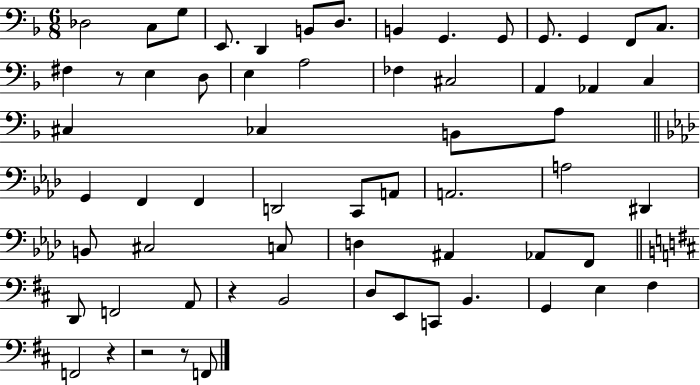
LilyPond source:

{
  \clef bass
  \numericTimeSignature
  \time 6/8
  \key f \major
  des2 c8 g8 | e,8. d,4 b,8 d8. | b,4 g,4. g,8 | g,8. g,4 f,8 c8. | \break fis4 r8 e4 d8 | e4 a2 | fes4 cis2 | a,4 aes,4 c4 | \break cis4 ces4 b,8 a8 | \bar "||" \break \key aes \major g,4 f,4 f,4 | d,2 c,8 a,8 | a,2. | a2 dis,4 | \break b,8 cis2 c8 | d4 ais,4 aes,8 f,8 | \bar "||" \break \key d \major d,8 f,2 a,8 | r4 b,2 | d8 e,8 c,8 b,4. | g,4 e4 fis4 | \break f,2 r4 | r2 r8 f,8 | \bar "|."
}